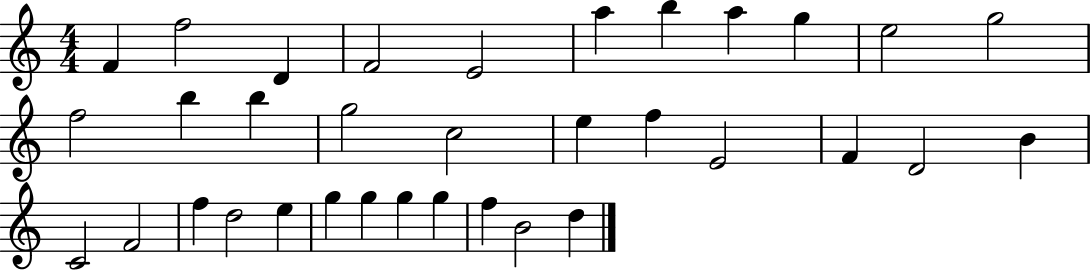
{
  \clef treble
  \numericTimeSignature
  \time 4/4
  \key c \major
  f'4 f''2 d'4 | f'2 e'2 | a''4 b''4 a''4 g''4 | e''2 g''2 | \break f''2 b''4 b''4 | g''2 c''2 | e''4 f''4 e'2 | f'4 d'2 b'4 | \break c'2 f'2 | f''4 d''2 e''4 | g''4 g''4 g''4 g''4 | f''4 b'2 d''4 | \break \bar "|."
}